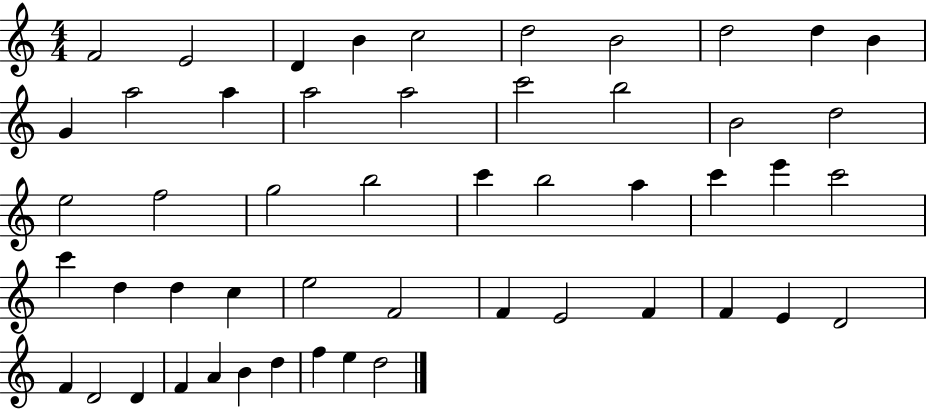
X:1
T:
M:4/4
L:1/8
K:C
F4 E4 | D2 B2 c4 | d4 B4 | d4 d2 B2 |
G2 a4 a2 | a4 a4 | c'4 b4 | B4 d4 |
e4 f4 | g4 b4 | c'2 b4 a2 | c'2 e'2 c'4 |
c'2 d2 d2 c2 | e4 F4 | F2 E4 F2 | F2 E2 D4 |
F2 D4 D2 | F2 A2 B2 d2 | f2 e2 d4 |]